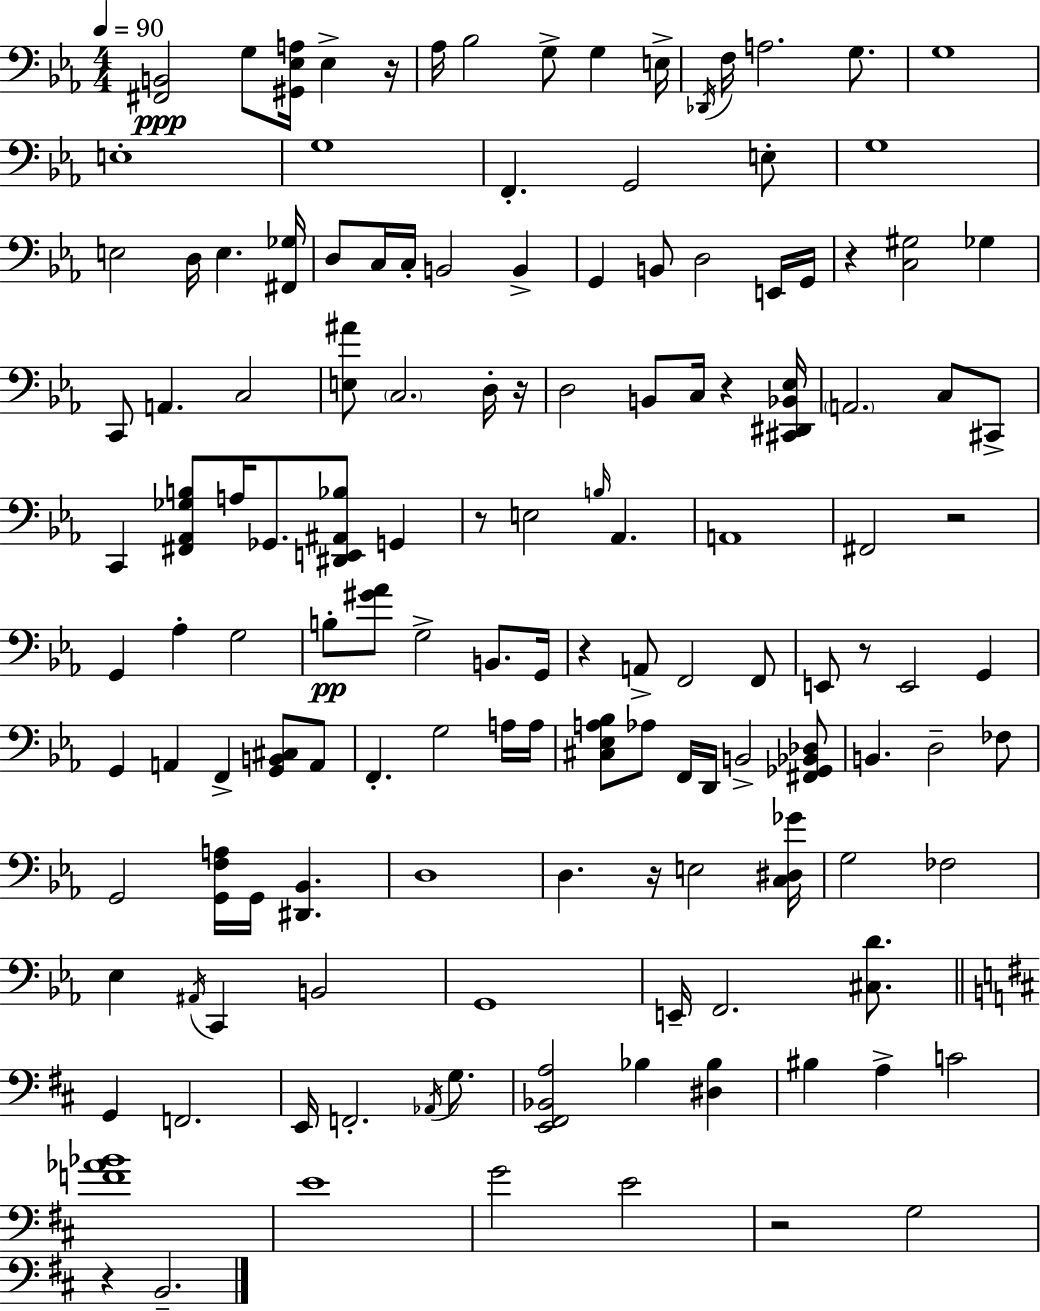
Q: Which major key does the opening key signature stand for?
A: Eb major